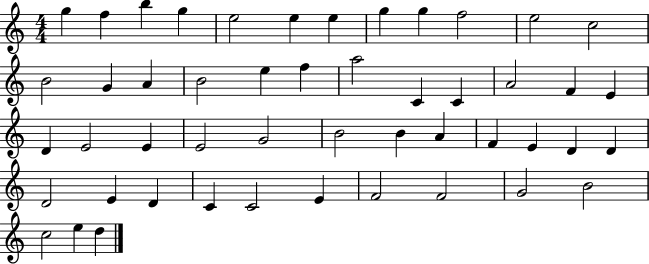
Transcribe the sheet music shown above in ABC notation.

X:1
T:
M:4/4
L:1/8
K:C
g2 f2 b2 g2 | e4 e2 e2 | g2 g2 f4 | e4 c4 |
B4 G2 A2 | B4 e2 f2 | a4 C2 C2 | A4 F2 E2 |
D2 E4 E2 | E4 G4 | B4 B2 A2 | F2 E2 D2 D2 |
D4 E2 D2 | C2 C4 E2 | F4 F4 | G4 B4 |
c4 e2 d2 |]